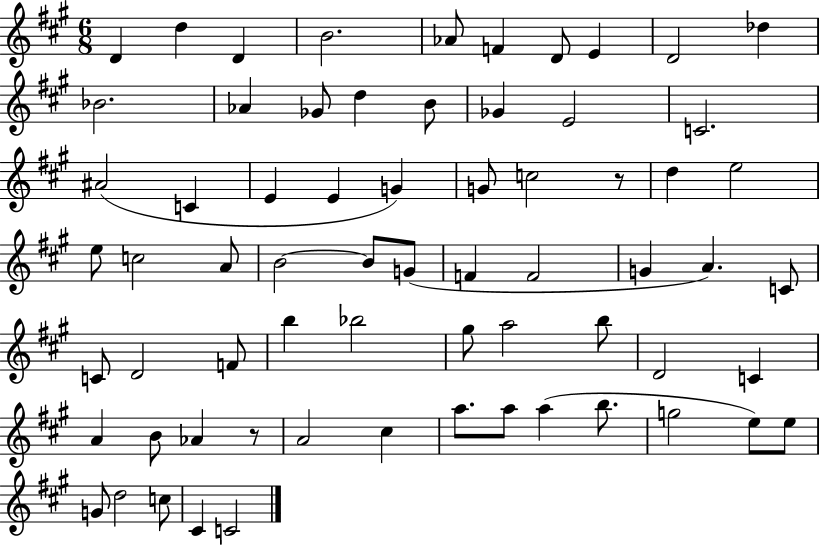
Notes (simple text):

D4/q D5/q D4/q B4/h. Ab4/e F4/q D4/e E4/q D4/h Db5/q Bb4/h. Ab4/q Gb4/e D5/q B4/e Gb4/q E4/h C4/h. A#4/h C4/q E4/q E4/q G4/q G4/e C5/h R/e D5/q E5/h E5/e C5/h A4/e B4/h B4/e G4/e F4/q F4/h G4/q A4/q. C4/e C4/e D4/h F4/e B5/q Bb5/h G#5/e A5/h B5/e D4/h C4/q A4/q B4/e Ab4/q R/e A4/h C#5/q A5/e. A5/e A5/q B5/e. G5/h E5/e E5/e G4/e D5/h C5/e C#4/q C4/h